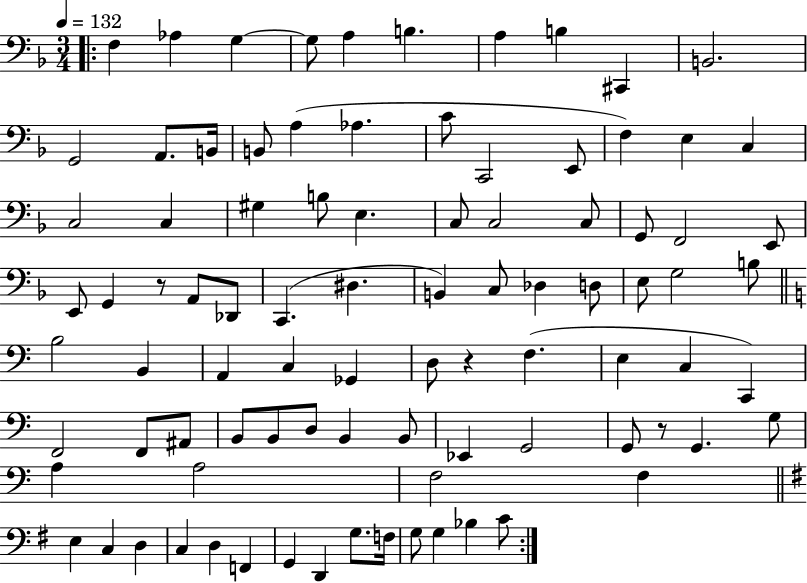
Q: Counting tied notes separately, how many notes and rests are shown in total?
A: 90